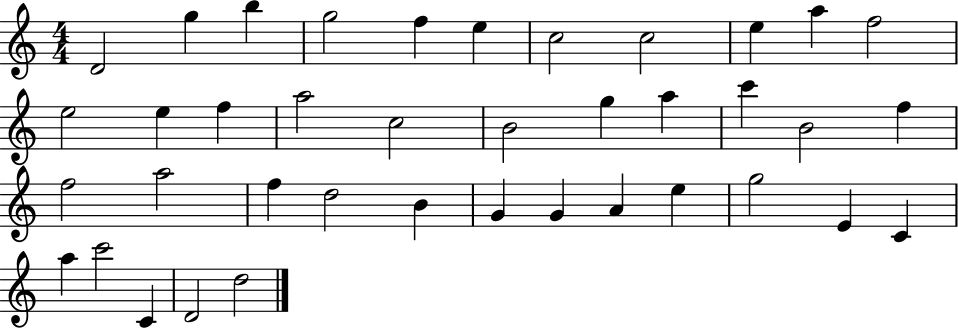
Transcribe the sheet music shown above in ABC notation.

X:1
T:
M:4/4
L:1/8
K:C
D4 g2 b2 | g4 f2 e2 | c4 c4 | e2 a2 f4 |
e4 e2 f2 | a4 c4 | B4 g2 a2 | c'2 B4 f2 |
f4 a4 | f2 d4 B2 | G2 G2 A2 e2 | g4 E2 C2 |
a2 c'4 C2 | D4 d4 |]